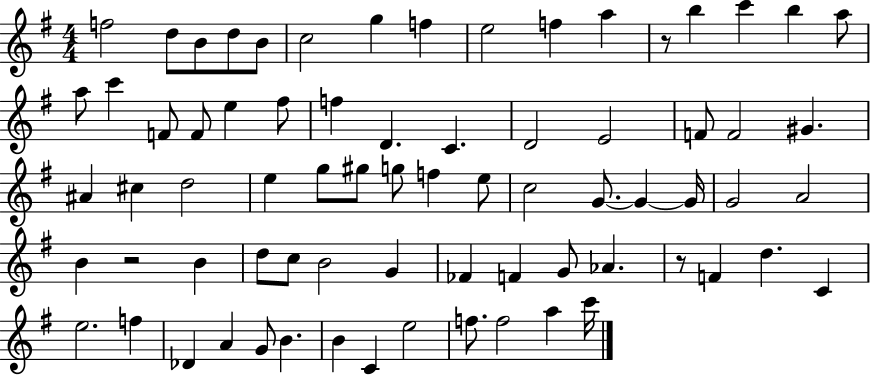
X:1
T:
M:4/4
L:1/8
K:G
=f4 d B d B | c4 g2 =f2 | e4 =f2 a2 | z b2 c'2 b2 a |
a c'2 =F =F e2 ^f | =f2 D3 C3 | D4 E4 | =F =F4 ^G3 |
^A2 ^c2 d4 | e2 g ^g =g =f2 e | c4 G3/2- G2- G/2 | G4 A4 |
B2 z4 B2 | d c B4 G2 | _F2 =F2 G _A3 | z =F2 d3 C2 |
e6 =f2 | _D2 A2 G B3 | B2 C2 e4 | =f3/2 =f4 a2 c'/2 |]